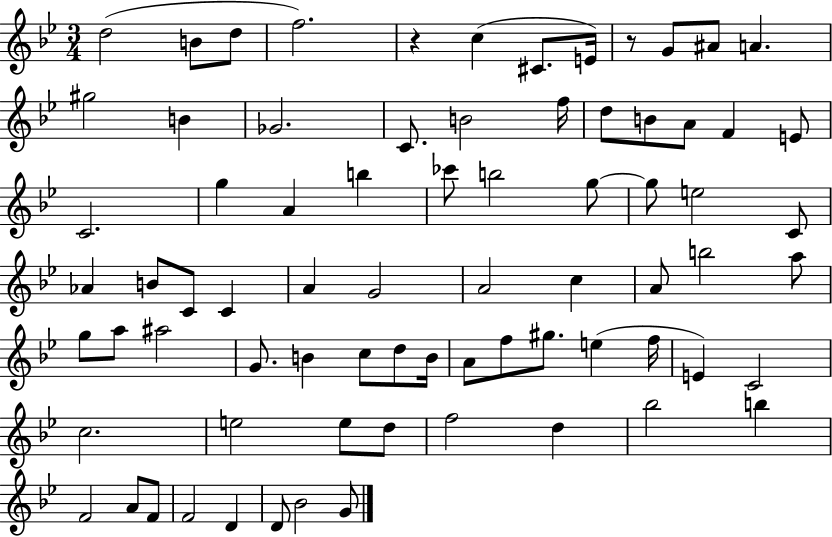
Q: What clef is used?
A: treble